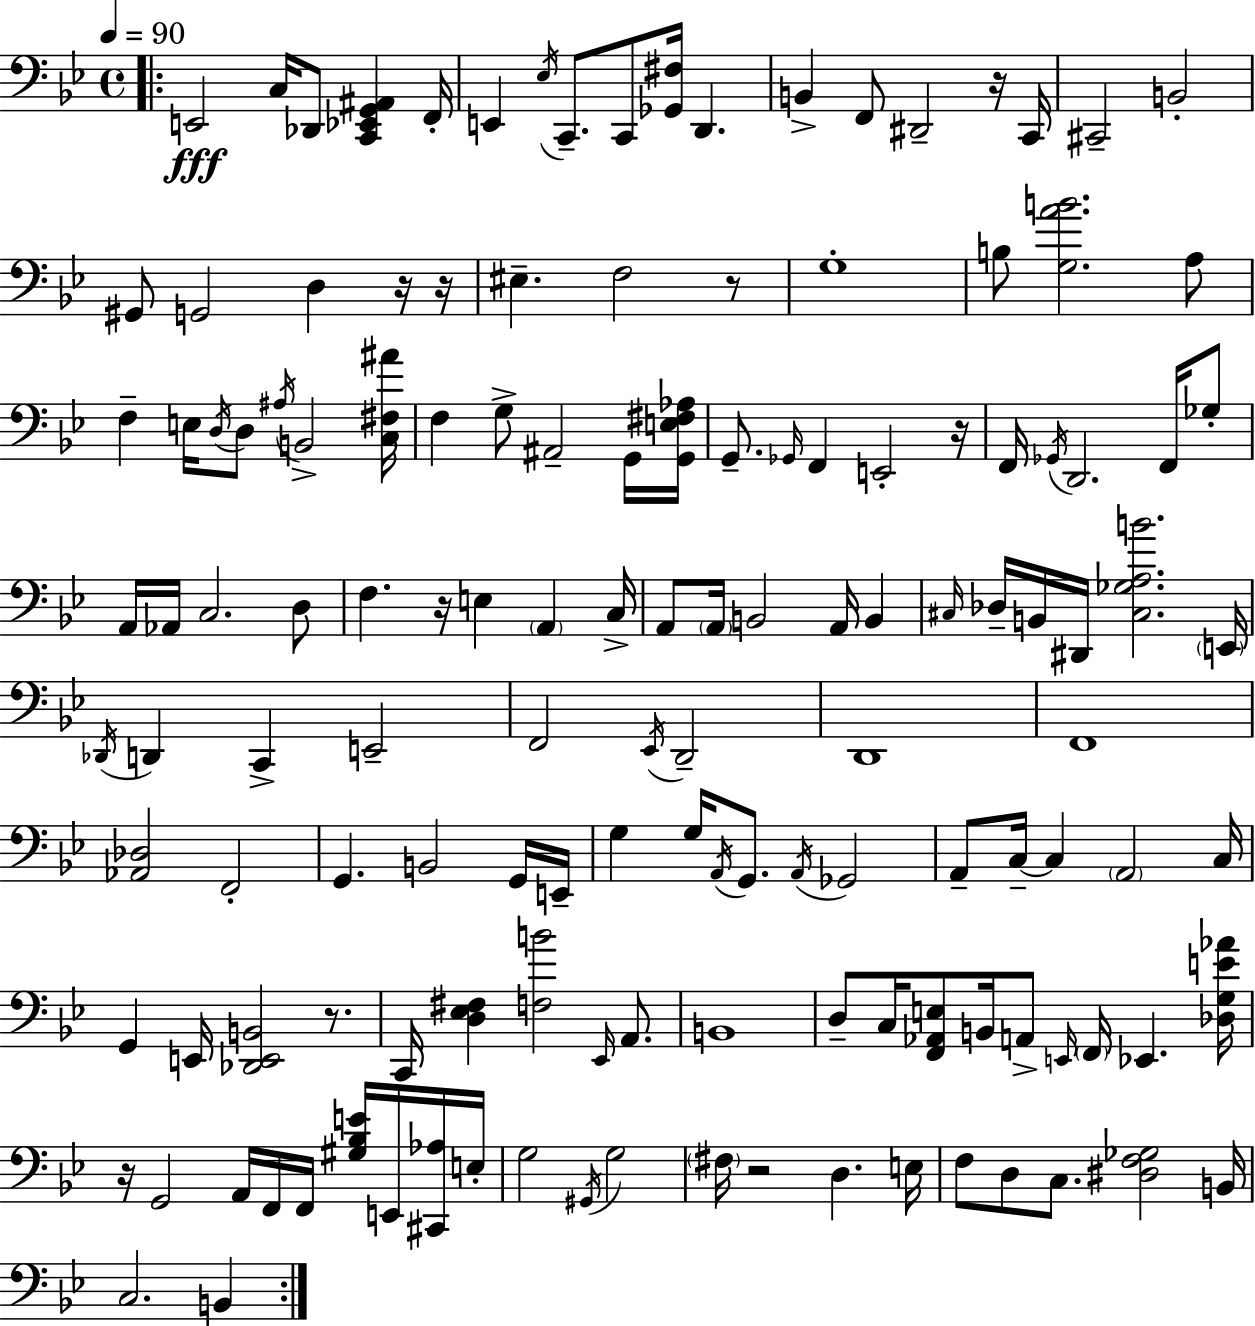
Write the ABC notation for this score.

X:1
T:
M:C
L:1/8
Q:1/4=90
K:Bb clef=bass
|: !fff!=E,,4 C,/2 _D,, [C,,_E,,G,,^A,,]2 .F,,/2 | =E,,2 {/_E,/2} !tenuto!C,,3/2 C,, [_G,,^F,]/2 D,,3 | !accent!=B,,2 F,, !tenuto!^D,,4 z/2 C,,/2 | !tenuto!^C,,4 .=B,,4 |
^G,, =G,,4 D,2 z/2 z/2 | !tenuto!^E,3 F,4 z | .G,8 | =B, [G,A=B]6 A, |
!tenuto!F,2 =E,/2 {/D,/2} D, {/^A,/2} !accent!=B,,4 [C,^F,^A]/2 | F,2 !accent!G, !tenuto!^A,,4 G,,/2 [G,,=E,^F,_A,]/2 | !tenuto!G,,3/2 {_G,,/2} F,,2 .=E,,4 z/2 | F,,/2 {/_G,,/2} D,,6 F,,/2 ._G, |
A,,/2 _A,,/2 C,6 D, | F,3 z/2 =E,2 A,,2 !accent!C,/2 | A,, A,,/2 =B,,4 A,,/2 =B,,2 | {^C,/2} !tenuto!_D,/2 =B,,/2 ^D,,/2 [^C,_G,A,=B]6 =E,,/2 |
{/_D,,/2} =D,,2 !accent!C,,2 !tenuto!=E,,4 | F,,4 {/E,,/2} !tenuto!D,,4 | D,,8 | F,,8 |
[_A,,_D,]4 .F,,4 | G,,3 =B,,4 G,,/2 !tenuto!=E,,/2 | G,2 G,/2 {/A,,/2} G,,3/2 {/A,,/2} _G,,4 | !tenuto!A,, !tenuto!C,/2- C,2 A,,4 C,/2 |
G,,2 =E,,/2 [_D,,=E,,=B,,]4 z3/2 | C,,/2 [D,E,^F,]2 [=F,=B]4 {E,,/2} A,,3/2 | =B,,8 | !tenuto!D, C,/2 [F,,_A,,=E,] =B,,/2 !accent!=A,, {=E,,/2} F,,/2 _E,,3 [_D,G,=E_A]/2 |
z/2 G,,4 A,,/2 F,,/2 F,,/2 [^G,B,=E]/2 =E,,/2 [^C,,_A,]/2 .=E,/2 | G,4 {/^G,,/2} =G,4 | ^F,/2 z4 D,3 =E,/2 | F, D, C,3/2 [^D,F,_G,]4 =B,,/2 |
C,6 =B,,2 :|